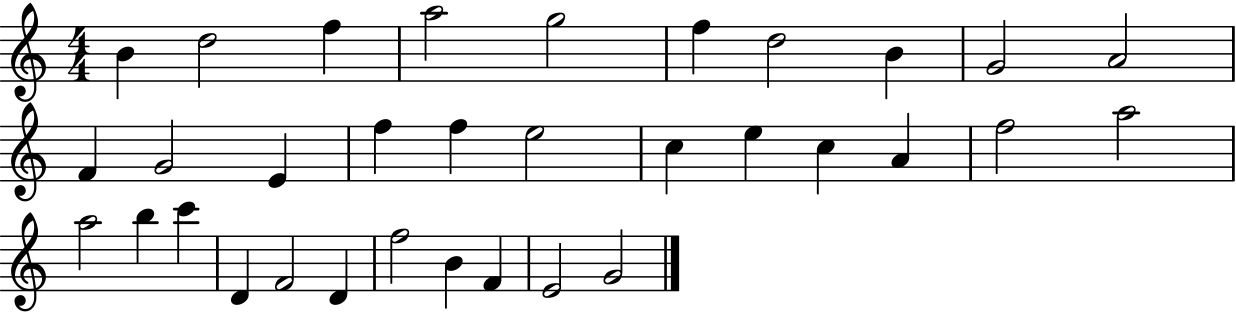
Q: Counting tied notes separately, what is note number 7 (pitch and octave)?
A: D5